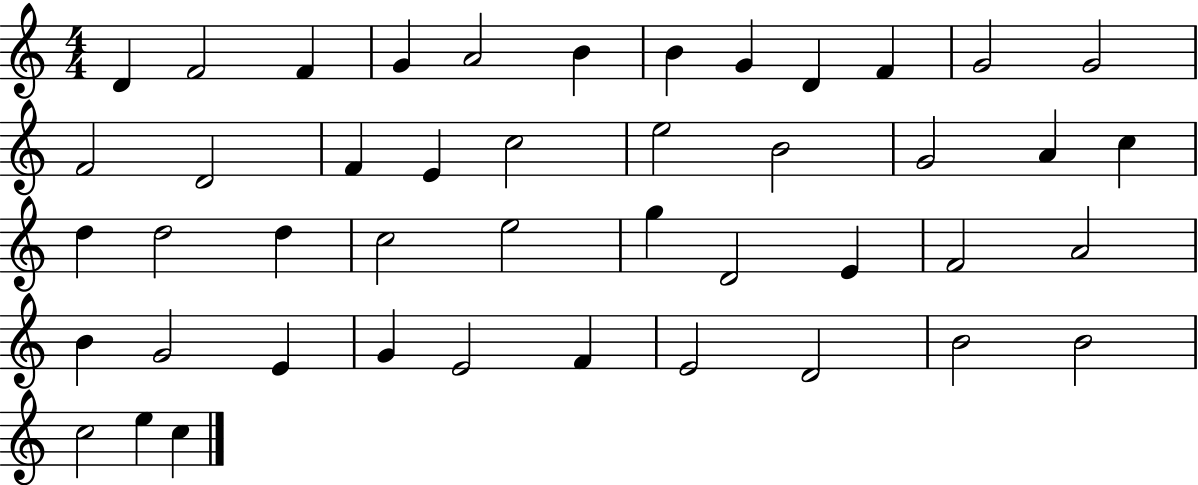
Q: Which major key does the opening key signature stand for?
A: C major